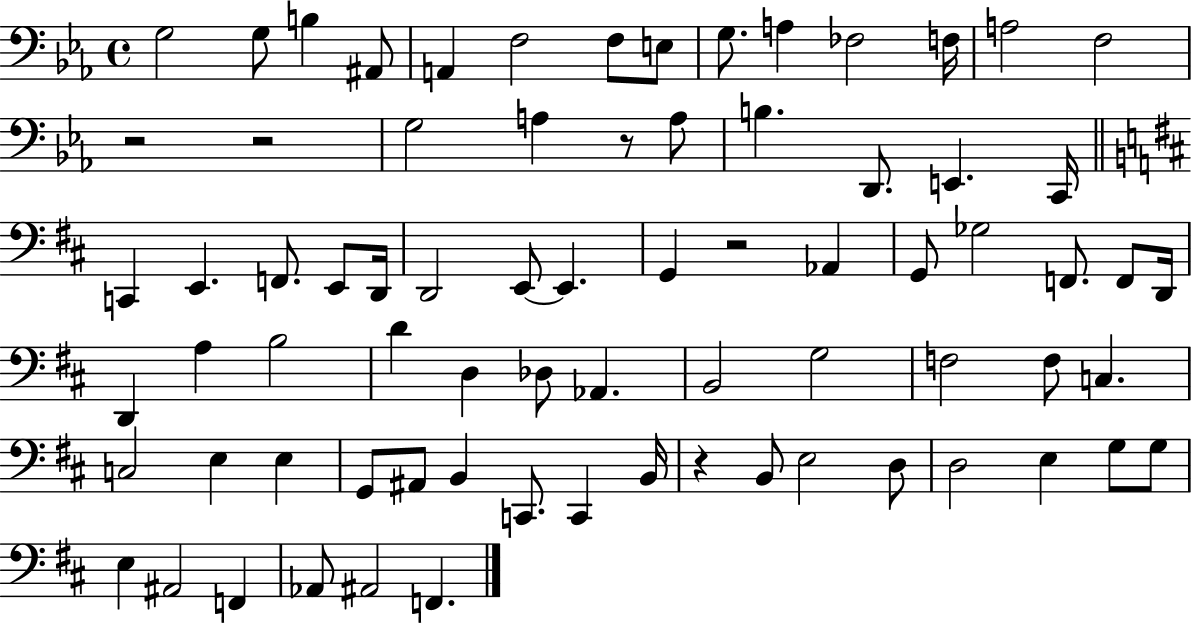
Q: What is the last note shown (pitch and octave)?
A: F2